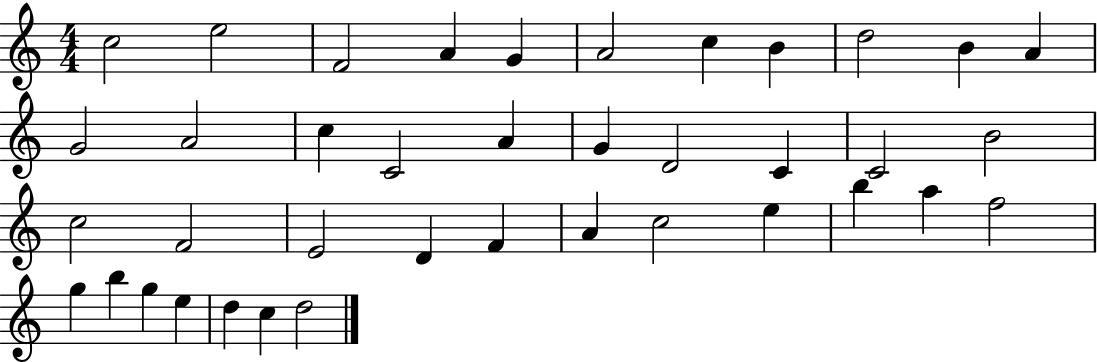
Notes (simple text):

C5/h E5/h F4/h A4/q G4/q A4/h C5/q B4/q D5/h B4/q A4/q G4/h A4/h C5/q C4/h A4/q G4/q D4/h C4/q C4/h B4/h C5/h F4/h E4/h D4/q F4/q A4/q C5/h E5/q B5/q A5/q F5/h G5/q B5/q G5/q E5/q D5/q C5/q D5/h